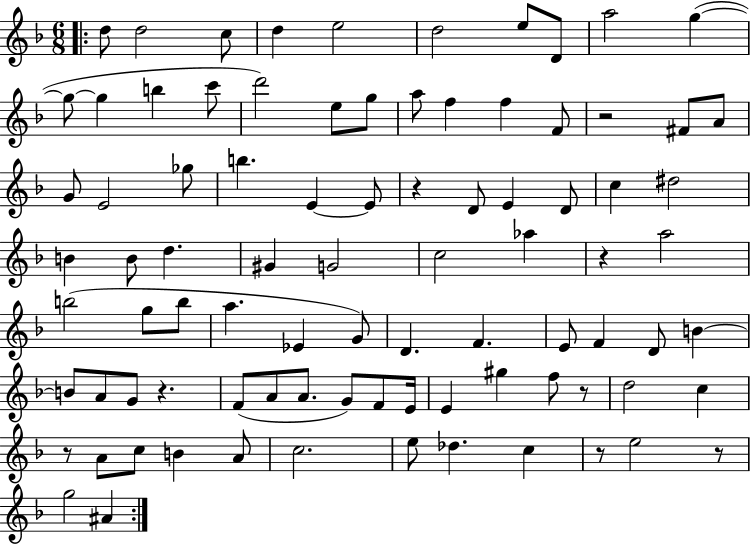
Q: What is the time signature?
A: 6/8